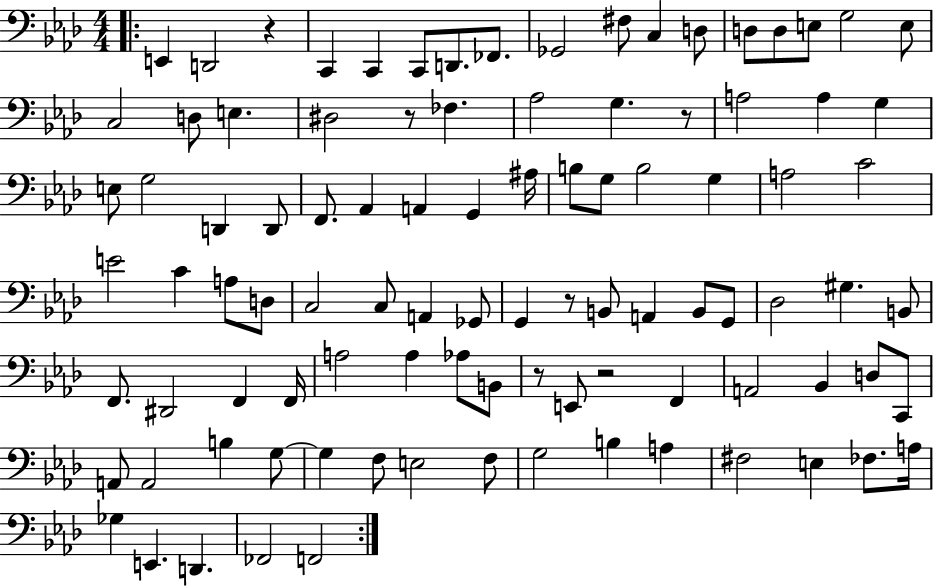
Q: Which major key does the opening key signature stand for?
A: Ab major